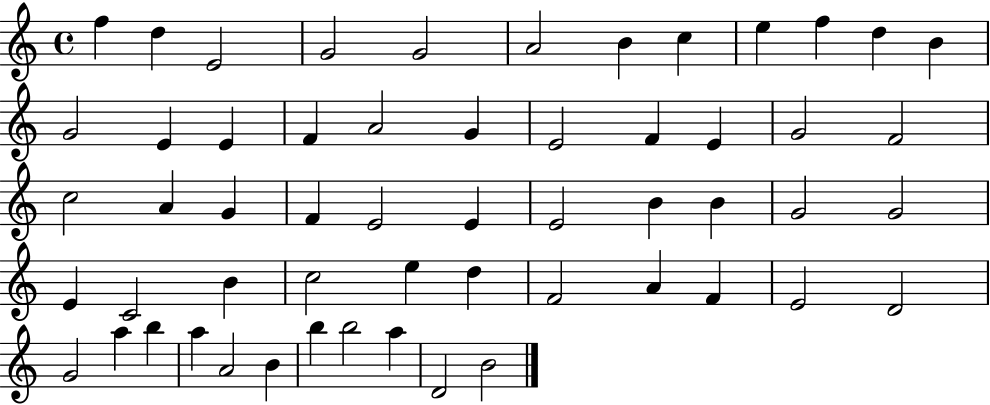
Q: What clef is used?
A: treble